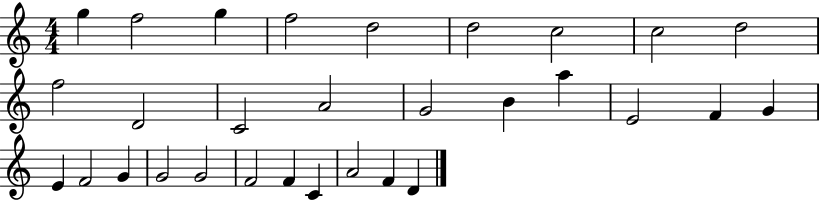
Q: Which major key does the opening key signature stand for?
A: C major